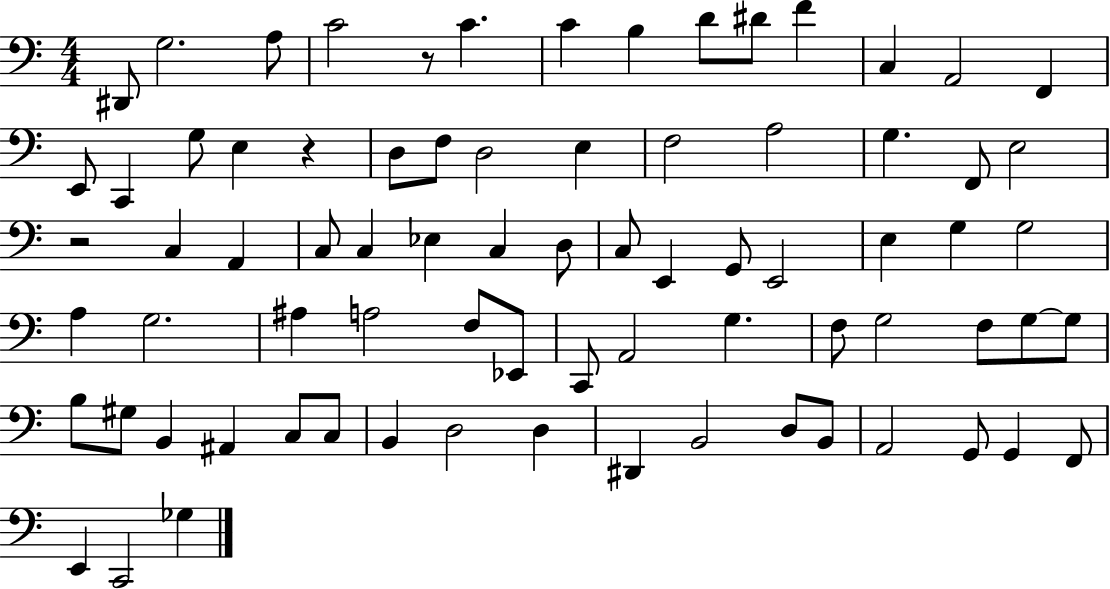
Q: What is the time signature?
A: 4/4